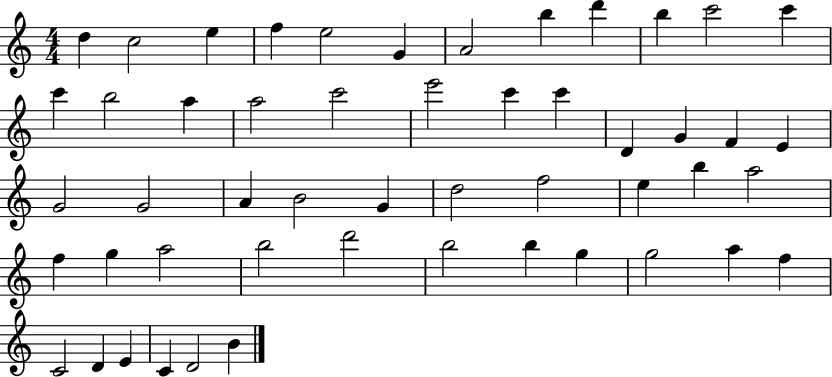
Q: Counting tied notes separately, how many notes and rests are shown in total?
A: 51